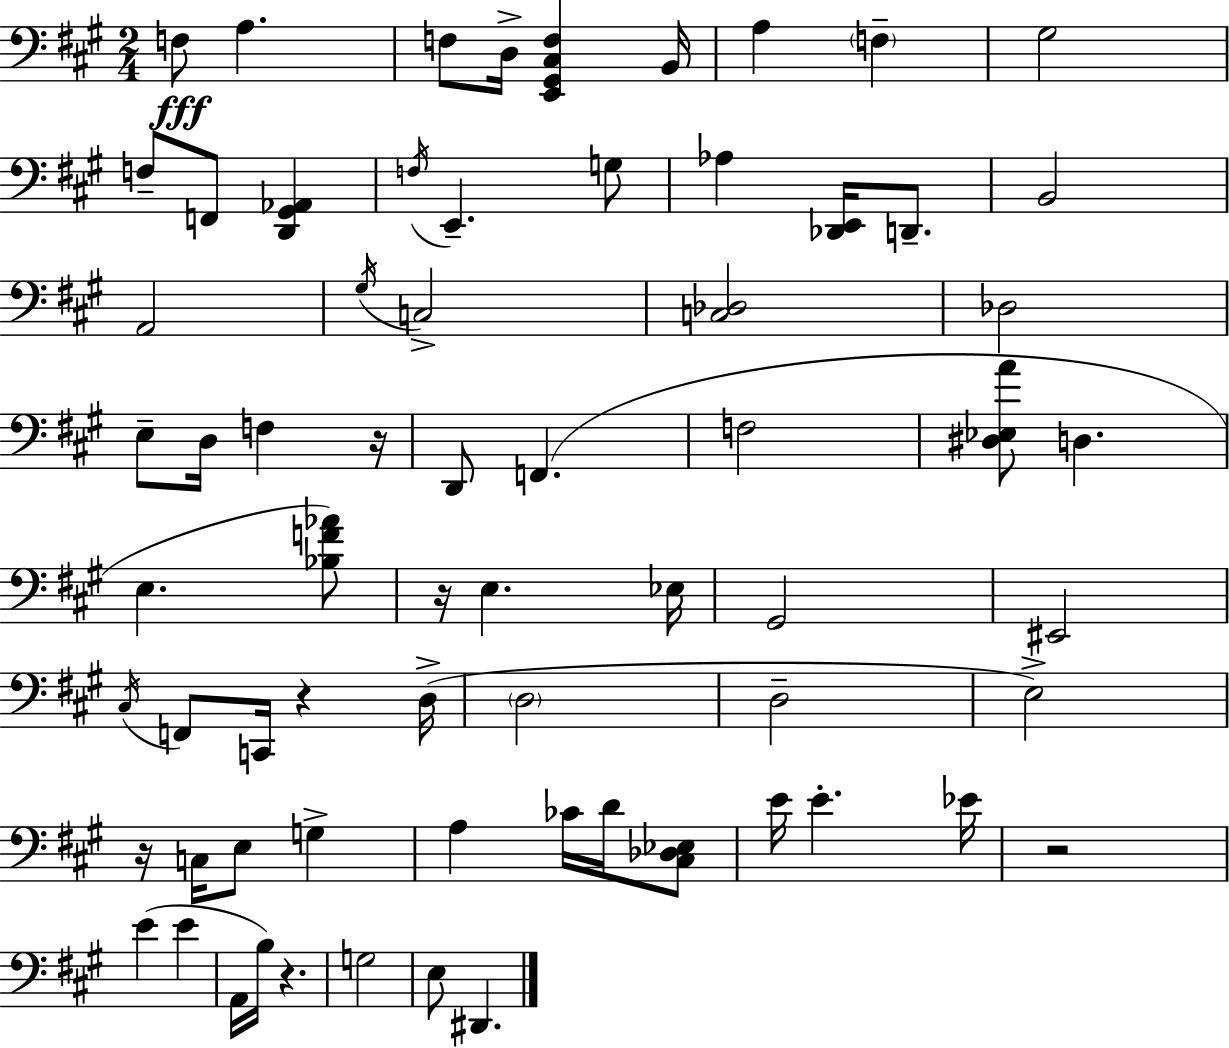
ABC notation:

X:1
T:
M:2/4
L:1/8
K:A clef=bass
!fff!=F, A,3 | =F, !accent!D,/2 [E,,G,,C,=F,]2 B,,/2 | A,2 !tenuto!=F,2 | G,4 |
!tenuto!=F, =F,, [D,,G,,_A,,]2 | {/=F,/2} !tenuto!E,,3 =G, | _A,2 [_D,,E,,]/2 !tenuto!=D,,3/2 | B,,4 |
A,,4 | {/G,/2} !accent!=C,4 | [=C,_D,]4 | _D,4 |
!tenuto!E, D,/2 =F,2 z/2 | D,, (=F,,3 | =F,4 | [^D,_E,A] =D,3 |
E,3 [_B,=F_A]) | z/2 E,3 _E,/2 | G,,4 | ^E,,4 |
{/C,/2} =F,, =C,,/2 z2 (!accent!D,/2 | D,4 | !tenuto!D,4 | !accent!E,4) |
z/2 =C,/2 E, !accent!=G,2 | A,2 _C/2 D/2 [^C,_D,_E,] | E/2 .E3 _E/2 | z4 |
(E2 E2 | A,,/2 B,/2) z3 | =G,4 | E, ^D,,3 |]